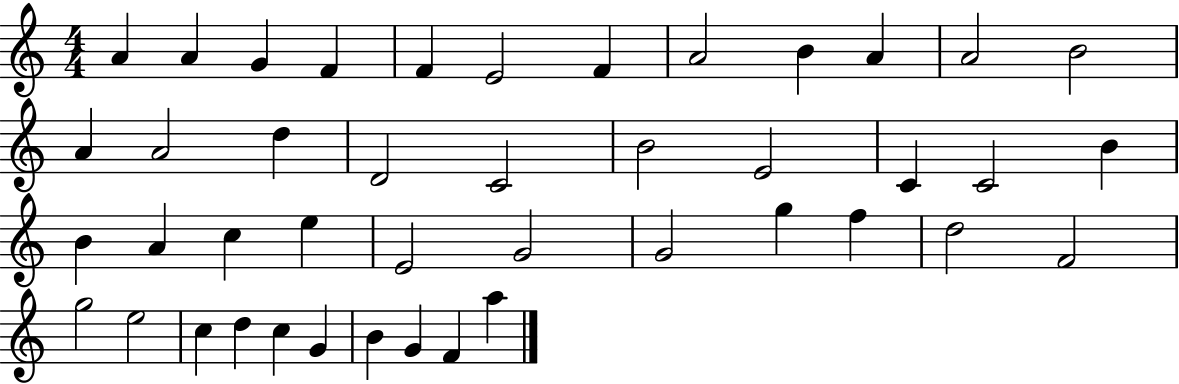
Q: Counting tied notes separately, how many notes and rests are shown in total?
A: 43